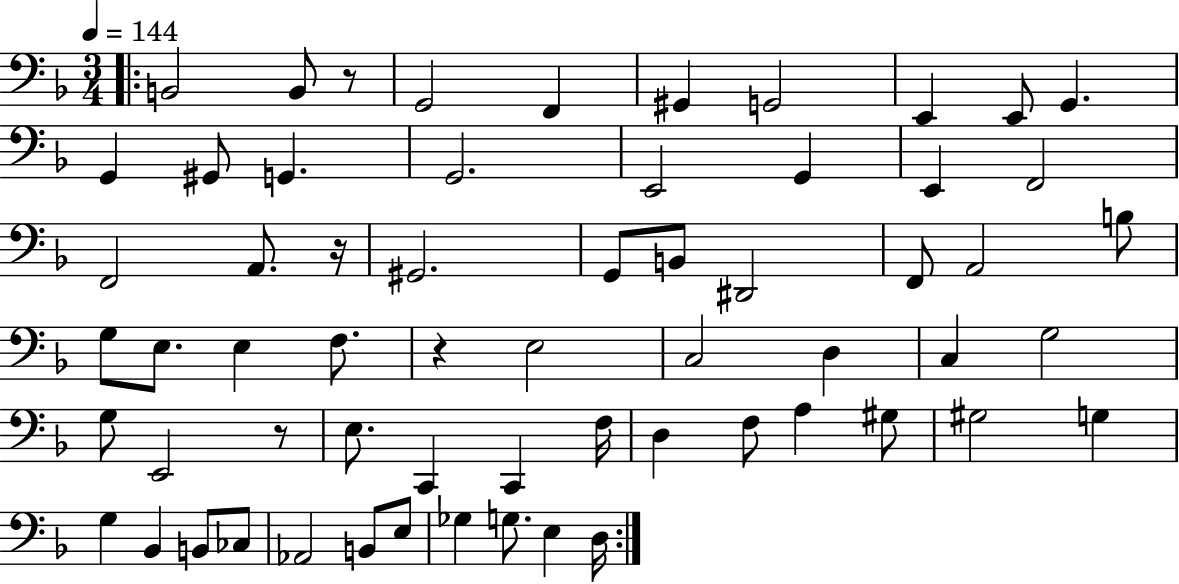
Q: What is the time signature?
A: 3/4